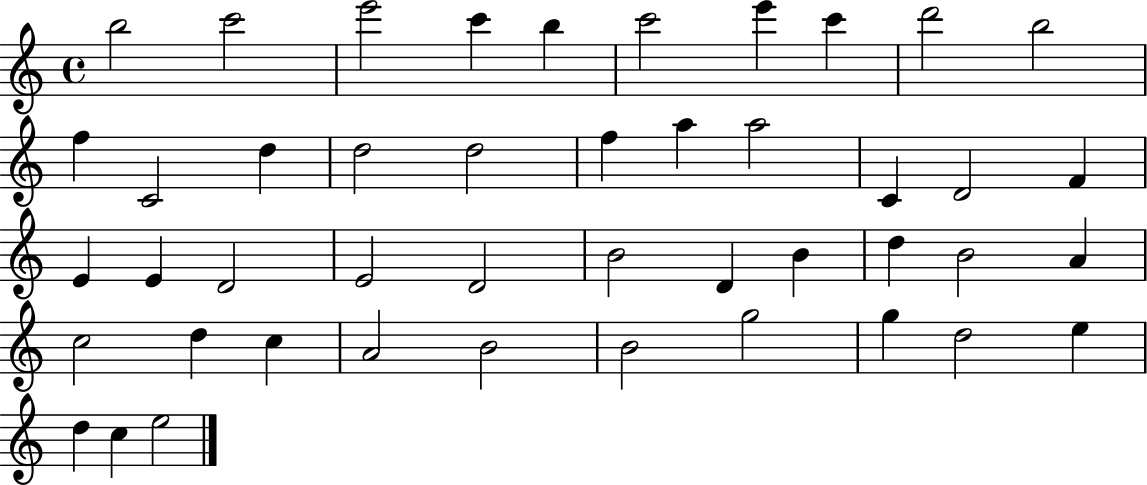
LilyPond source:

{
  \clef treble
  \time 4/4
  \defaultTimeSignature
  \key c \major
  b''2 c'''2 | e'''2 c'''4 b''4 | c'''2 e'''4 c'''4 | d'''2 b''2 | \break f''4 c'2 d''4 | d''2 d''2 | f''4 a''4 a''2 | c'4 d'2 f'4 | \break e'4 e'4 d'2 | e'2 d'2 | b'2 d'4 b'4 | d''4 b'2 a'4 | \break c''2 d''4 c''4 | a'2 b'2 | b'2 g''2 | g''4 d''2 e''4 | \break d''4 c''4 e''2 | \bar "|."
}